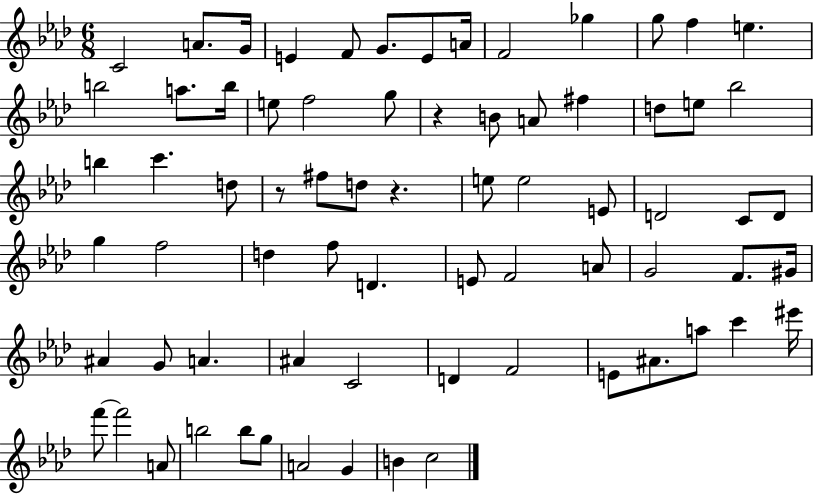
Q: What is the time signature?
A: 6/8